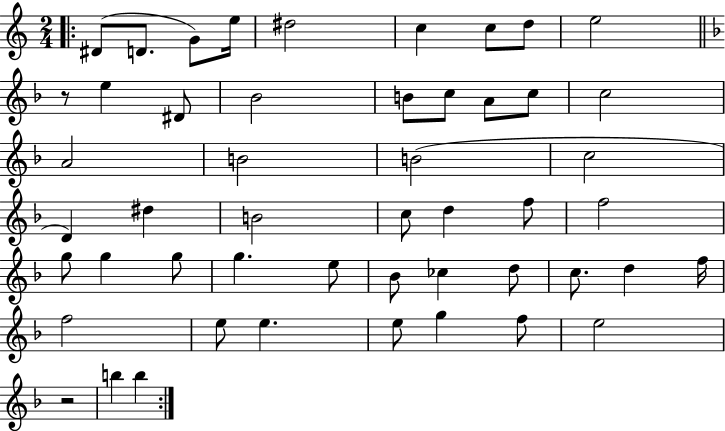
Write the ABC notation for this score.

X:1
T:
M:2/4
L:1/8
K:C
|: (^D =D3/2 G) e/2 | ^d4 | c2 c d | e4 ||
K:F
z e2 ^D | B4 | =B c A c | c4 |
A4 | =B4 | (=B4 | c4 |
D2) ^d2 | =B4 | c d2 f | f4 |
g g2 g | g3 e | B _c2 d | c3/2 d2 f/2 |
f4 | e e3 | e g2 f | e4 |
z4 | =b2 =b2 :|